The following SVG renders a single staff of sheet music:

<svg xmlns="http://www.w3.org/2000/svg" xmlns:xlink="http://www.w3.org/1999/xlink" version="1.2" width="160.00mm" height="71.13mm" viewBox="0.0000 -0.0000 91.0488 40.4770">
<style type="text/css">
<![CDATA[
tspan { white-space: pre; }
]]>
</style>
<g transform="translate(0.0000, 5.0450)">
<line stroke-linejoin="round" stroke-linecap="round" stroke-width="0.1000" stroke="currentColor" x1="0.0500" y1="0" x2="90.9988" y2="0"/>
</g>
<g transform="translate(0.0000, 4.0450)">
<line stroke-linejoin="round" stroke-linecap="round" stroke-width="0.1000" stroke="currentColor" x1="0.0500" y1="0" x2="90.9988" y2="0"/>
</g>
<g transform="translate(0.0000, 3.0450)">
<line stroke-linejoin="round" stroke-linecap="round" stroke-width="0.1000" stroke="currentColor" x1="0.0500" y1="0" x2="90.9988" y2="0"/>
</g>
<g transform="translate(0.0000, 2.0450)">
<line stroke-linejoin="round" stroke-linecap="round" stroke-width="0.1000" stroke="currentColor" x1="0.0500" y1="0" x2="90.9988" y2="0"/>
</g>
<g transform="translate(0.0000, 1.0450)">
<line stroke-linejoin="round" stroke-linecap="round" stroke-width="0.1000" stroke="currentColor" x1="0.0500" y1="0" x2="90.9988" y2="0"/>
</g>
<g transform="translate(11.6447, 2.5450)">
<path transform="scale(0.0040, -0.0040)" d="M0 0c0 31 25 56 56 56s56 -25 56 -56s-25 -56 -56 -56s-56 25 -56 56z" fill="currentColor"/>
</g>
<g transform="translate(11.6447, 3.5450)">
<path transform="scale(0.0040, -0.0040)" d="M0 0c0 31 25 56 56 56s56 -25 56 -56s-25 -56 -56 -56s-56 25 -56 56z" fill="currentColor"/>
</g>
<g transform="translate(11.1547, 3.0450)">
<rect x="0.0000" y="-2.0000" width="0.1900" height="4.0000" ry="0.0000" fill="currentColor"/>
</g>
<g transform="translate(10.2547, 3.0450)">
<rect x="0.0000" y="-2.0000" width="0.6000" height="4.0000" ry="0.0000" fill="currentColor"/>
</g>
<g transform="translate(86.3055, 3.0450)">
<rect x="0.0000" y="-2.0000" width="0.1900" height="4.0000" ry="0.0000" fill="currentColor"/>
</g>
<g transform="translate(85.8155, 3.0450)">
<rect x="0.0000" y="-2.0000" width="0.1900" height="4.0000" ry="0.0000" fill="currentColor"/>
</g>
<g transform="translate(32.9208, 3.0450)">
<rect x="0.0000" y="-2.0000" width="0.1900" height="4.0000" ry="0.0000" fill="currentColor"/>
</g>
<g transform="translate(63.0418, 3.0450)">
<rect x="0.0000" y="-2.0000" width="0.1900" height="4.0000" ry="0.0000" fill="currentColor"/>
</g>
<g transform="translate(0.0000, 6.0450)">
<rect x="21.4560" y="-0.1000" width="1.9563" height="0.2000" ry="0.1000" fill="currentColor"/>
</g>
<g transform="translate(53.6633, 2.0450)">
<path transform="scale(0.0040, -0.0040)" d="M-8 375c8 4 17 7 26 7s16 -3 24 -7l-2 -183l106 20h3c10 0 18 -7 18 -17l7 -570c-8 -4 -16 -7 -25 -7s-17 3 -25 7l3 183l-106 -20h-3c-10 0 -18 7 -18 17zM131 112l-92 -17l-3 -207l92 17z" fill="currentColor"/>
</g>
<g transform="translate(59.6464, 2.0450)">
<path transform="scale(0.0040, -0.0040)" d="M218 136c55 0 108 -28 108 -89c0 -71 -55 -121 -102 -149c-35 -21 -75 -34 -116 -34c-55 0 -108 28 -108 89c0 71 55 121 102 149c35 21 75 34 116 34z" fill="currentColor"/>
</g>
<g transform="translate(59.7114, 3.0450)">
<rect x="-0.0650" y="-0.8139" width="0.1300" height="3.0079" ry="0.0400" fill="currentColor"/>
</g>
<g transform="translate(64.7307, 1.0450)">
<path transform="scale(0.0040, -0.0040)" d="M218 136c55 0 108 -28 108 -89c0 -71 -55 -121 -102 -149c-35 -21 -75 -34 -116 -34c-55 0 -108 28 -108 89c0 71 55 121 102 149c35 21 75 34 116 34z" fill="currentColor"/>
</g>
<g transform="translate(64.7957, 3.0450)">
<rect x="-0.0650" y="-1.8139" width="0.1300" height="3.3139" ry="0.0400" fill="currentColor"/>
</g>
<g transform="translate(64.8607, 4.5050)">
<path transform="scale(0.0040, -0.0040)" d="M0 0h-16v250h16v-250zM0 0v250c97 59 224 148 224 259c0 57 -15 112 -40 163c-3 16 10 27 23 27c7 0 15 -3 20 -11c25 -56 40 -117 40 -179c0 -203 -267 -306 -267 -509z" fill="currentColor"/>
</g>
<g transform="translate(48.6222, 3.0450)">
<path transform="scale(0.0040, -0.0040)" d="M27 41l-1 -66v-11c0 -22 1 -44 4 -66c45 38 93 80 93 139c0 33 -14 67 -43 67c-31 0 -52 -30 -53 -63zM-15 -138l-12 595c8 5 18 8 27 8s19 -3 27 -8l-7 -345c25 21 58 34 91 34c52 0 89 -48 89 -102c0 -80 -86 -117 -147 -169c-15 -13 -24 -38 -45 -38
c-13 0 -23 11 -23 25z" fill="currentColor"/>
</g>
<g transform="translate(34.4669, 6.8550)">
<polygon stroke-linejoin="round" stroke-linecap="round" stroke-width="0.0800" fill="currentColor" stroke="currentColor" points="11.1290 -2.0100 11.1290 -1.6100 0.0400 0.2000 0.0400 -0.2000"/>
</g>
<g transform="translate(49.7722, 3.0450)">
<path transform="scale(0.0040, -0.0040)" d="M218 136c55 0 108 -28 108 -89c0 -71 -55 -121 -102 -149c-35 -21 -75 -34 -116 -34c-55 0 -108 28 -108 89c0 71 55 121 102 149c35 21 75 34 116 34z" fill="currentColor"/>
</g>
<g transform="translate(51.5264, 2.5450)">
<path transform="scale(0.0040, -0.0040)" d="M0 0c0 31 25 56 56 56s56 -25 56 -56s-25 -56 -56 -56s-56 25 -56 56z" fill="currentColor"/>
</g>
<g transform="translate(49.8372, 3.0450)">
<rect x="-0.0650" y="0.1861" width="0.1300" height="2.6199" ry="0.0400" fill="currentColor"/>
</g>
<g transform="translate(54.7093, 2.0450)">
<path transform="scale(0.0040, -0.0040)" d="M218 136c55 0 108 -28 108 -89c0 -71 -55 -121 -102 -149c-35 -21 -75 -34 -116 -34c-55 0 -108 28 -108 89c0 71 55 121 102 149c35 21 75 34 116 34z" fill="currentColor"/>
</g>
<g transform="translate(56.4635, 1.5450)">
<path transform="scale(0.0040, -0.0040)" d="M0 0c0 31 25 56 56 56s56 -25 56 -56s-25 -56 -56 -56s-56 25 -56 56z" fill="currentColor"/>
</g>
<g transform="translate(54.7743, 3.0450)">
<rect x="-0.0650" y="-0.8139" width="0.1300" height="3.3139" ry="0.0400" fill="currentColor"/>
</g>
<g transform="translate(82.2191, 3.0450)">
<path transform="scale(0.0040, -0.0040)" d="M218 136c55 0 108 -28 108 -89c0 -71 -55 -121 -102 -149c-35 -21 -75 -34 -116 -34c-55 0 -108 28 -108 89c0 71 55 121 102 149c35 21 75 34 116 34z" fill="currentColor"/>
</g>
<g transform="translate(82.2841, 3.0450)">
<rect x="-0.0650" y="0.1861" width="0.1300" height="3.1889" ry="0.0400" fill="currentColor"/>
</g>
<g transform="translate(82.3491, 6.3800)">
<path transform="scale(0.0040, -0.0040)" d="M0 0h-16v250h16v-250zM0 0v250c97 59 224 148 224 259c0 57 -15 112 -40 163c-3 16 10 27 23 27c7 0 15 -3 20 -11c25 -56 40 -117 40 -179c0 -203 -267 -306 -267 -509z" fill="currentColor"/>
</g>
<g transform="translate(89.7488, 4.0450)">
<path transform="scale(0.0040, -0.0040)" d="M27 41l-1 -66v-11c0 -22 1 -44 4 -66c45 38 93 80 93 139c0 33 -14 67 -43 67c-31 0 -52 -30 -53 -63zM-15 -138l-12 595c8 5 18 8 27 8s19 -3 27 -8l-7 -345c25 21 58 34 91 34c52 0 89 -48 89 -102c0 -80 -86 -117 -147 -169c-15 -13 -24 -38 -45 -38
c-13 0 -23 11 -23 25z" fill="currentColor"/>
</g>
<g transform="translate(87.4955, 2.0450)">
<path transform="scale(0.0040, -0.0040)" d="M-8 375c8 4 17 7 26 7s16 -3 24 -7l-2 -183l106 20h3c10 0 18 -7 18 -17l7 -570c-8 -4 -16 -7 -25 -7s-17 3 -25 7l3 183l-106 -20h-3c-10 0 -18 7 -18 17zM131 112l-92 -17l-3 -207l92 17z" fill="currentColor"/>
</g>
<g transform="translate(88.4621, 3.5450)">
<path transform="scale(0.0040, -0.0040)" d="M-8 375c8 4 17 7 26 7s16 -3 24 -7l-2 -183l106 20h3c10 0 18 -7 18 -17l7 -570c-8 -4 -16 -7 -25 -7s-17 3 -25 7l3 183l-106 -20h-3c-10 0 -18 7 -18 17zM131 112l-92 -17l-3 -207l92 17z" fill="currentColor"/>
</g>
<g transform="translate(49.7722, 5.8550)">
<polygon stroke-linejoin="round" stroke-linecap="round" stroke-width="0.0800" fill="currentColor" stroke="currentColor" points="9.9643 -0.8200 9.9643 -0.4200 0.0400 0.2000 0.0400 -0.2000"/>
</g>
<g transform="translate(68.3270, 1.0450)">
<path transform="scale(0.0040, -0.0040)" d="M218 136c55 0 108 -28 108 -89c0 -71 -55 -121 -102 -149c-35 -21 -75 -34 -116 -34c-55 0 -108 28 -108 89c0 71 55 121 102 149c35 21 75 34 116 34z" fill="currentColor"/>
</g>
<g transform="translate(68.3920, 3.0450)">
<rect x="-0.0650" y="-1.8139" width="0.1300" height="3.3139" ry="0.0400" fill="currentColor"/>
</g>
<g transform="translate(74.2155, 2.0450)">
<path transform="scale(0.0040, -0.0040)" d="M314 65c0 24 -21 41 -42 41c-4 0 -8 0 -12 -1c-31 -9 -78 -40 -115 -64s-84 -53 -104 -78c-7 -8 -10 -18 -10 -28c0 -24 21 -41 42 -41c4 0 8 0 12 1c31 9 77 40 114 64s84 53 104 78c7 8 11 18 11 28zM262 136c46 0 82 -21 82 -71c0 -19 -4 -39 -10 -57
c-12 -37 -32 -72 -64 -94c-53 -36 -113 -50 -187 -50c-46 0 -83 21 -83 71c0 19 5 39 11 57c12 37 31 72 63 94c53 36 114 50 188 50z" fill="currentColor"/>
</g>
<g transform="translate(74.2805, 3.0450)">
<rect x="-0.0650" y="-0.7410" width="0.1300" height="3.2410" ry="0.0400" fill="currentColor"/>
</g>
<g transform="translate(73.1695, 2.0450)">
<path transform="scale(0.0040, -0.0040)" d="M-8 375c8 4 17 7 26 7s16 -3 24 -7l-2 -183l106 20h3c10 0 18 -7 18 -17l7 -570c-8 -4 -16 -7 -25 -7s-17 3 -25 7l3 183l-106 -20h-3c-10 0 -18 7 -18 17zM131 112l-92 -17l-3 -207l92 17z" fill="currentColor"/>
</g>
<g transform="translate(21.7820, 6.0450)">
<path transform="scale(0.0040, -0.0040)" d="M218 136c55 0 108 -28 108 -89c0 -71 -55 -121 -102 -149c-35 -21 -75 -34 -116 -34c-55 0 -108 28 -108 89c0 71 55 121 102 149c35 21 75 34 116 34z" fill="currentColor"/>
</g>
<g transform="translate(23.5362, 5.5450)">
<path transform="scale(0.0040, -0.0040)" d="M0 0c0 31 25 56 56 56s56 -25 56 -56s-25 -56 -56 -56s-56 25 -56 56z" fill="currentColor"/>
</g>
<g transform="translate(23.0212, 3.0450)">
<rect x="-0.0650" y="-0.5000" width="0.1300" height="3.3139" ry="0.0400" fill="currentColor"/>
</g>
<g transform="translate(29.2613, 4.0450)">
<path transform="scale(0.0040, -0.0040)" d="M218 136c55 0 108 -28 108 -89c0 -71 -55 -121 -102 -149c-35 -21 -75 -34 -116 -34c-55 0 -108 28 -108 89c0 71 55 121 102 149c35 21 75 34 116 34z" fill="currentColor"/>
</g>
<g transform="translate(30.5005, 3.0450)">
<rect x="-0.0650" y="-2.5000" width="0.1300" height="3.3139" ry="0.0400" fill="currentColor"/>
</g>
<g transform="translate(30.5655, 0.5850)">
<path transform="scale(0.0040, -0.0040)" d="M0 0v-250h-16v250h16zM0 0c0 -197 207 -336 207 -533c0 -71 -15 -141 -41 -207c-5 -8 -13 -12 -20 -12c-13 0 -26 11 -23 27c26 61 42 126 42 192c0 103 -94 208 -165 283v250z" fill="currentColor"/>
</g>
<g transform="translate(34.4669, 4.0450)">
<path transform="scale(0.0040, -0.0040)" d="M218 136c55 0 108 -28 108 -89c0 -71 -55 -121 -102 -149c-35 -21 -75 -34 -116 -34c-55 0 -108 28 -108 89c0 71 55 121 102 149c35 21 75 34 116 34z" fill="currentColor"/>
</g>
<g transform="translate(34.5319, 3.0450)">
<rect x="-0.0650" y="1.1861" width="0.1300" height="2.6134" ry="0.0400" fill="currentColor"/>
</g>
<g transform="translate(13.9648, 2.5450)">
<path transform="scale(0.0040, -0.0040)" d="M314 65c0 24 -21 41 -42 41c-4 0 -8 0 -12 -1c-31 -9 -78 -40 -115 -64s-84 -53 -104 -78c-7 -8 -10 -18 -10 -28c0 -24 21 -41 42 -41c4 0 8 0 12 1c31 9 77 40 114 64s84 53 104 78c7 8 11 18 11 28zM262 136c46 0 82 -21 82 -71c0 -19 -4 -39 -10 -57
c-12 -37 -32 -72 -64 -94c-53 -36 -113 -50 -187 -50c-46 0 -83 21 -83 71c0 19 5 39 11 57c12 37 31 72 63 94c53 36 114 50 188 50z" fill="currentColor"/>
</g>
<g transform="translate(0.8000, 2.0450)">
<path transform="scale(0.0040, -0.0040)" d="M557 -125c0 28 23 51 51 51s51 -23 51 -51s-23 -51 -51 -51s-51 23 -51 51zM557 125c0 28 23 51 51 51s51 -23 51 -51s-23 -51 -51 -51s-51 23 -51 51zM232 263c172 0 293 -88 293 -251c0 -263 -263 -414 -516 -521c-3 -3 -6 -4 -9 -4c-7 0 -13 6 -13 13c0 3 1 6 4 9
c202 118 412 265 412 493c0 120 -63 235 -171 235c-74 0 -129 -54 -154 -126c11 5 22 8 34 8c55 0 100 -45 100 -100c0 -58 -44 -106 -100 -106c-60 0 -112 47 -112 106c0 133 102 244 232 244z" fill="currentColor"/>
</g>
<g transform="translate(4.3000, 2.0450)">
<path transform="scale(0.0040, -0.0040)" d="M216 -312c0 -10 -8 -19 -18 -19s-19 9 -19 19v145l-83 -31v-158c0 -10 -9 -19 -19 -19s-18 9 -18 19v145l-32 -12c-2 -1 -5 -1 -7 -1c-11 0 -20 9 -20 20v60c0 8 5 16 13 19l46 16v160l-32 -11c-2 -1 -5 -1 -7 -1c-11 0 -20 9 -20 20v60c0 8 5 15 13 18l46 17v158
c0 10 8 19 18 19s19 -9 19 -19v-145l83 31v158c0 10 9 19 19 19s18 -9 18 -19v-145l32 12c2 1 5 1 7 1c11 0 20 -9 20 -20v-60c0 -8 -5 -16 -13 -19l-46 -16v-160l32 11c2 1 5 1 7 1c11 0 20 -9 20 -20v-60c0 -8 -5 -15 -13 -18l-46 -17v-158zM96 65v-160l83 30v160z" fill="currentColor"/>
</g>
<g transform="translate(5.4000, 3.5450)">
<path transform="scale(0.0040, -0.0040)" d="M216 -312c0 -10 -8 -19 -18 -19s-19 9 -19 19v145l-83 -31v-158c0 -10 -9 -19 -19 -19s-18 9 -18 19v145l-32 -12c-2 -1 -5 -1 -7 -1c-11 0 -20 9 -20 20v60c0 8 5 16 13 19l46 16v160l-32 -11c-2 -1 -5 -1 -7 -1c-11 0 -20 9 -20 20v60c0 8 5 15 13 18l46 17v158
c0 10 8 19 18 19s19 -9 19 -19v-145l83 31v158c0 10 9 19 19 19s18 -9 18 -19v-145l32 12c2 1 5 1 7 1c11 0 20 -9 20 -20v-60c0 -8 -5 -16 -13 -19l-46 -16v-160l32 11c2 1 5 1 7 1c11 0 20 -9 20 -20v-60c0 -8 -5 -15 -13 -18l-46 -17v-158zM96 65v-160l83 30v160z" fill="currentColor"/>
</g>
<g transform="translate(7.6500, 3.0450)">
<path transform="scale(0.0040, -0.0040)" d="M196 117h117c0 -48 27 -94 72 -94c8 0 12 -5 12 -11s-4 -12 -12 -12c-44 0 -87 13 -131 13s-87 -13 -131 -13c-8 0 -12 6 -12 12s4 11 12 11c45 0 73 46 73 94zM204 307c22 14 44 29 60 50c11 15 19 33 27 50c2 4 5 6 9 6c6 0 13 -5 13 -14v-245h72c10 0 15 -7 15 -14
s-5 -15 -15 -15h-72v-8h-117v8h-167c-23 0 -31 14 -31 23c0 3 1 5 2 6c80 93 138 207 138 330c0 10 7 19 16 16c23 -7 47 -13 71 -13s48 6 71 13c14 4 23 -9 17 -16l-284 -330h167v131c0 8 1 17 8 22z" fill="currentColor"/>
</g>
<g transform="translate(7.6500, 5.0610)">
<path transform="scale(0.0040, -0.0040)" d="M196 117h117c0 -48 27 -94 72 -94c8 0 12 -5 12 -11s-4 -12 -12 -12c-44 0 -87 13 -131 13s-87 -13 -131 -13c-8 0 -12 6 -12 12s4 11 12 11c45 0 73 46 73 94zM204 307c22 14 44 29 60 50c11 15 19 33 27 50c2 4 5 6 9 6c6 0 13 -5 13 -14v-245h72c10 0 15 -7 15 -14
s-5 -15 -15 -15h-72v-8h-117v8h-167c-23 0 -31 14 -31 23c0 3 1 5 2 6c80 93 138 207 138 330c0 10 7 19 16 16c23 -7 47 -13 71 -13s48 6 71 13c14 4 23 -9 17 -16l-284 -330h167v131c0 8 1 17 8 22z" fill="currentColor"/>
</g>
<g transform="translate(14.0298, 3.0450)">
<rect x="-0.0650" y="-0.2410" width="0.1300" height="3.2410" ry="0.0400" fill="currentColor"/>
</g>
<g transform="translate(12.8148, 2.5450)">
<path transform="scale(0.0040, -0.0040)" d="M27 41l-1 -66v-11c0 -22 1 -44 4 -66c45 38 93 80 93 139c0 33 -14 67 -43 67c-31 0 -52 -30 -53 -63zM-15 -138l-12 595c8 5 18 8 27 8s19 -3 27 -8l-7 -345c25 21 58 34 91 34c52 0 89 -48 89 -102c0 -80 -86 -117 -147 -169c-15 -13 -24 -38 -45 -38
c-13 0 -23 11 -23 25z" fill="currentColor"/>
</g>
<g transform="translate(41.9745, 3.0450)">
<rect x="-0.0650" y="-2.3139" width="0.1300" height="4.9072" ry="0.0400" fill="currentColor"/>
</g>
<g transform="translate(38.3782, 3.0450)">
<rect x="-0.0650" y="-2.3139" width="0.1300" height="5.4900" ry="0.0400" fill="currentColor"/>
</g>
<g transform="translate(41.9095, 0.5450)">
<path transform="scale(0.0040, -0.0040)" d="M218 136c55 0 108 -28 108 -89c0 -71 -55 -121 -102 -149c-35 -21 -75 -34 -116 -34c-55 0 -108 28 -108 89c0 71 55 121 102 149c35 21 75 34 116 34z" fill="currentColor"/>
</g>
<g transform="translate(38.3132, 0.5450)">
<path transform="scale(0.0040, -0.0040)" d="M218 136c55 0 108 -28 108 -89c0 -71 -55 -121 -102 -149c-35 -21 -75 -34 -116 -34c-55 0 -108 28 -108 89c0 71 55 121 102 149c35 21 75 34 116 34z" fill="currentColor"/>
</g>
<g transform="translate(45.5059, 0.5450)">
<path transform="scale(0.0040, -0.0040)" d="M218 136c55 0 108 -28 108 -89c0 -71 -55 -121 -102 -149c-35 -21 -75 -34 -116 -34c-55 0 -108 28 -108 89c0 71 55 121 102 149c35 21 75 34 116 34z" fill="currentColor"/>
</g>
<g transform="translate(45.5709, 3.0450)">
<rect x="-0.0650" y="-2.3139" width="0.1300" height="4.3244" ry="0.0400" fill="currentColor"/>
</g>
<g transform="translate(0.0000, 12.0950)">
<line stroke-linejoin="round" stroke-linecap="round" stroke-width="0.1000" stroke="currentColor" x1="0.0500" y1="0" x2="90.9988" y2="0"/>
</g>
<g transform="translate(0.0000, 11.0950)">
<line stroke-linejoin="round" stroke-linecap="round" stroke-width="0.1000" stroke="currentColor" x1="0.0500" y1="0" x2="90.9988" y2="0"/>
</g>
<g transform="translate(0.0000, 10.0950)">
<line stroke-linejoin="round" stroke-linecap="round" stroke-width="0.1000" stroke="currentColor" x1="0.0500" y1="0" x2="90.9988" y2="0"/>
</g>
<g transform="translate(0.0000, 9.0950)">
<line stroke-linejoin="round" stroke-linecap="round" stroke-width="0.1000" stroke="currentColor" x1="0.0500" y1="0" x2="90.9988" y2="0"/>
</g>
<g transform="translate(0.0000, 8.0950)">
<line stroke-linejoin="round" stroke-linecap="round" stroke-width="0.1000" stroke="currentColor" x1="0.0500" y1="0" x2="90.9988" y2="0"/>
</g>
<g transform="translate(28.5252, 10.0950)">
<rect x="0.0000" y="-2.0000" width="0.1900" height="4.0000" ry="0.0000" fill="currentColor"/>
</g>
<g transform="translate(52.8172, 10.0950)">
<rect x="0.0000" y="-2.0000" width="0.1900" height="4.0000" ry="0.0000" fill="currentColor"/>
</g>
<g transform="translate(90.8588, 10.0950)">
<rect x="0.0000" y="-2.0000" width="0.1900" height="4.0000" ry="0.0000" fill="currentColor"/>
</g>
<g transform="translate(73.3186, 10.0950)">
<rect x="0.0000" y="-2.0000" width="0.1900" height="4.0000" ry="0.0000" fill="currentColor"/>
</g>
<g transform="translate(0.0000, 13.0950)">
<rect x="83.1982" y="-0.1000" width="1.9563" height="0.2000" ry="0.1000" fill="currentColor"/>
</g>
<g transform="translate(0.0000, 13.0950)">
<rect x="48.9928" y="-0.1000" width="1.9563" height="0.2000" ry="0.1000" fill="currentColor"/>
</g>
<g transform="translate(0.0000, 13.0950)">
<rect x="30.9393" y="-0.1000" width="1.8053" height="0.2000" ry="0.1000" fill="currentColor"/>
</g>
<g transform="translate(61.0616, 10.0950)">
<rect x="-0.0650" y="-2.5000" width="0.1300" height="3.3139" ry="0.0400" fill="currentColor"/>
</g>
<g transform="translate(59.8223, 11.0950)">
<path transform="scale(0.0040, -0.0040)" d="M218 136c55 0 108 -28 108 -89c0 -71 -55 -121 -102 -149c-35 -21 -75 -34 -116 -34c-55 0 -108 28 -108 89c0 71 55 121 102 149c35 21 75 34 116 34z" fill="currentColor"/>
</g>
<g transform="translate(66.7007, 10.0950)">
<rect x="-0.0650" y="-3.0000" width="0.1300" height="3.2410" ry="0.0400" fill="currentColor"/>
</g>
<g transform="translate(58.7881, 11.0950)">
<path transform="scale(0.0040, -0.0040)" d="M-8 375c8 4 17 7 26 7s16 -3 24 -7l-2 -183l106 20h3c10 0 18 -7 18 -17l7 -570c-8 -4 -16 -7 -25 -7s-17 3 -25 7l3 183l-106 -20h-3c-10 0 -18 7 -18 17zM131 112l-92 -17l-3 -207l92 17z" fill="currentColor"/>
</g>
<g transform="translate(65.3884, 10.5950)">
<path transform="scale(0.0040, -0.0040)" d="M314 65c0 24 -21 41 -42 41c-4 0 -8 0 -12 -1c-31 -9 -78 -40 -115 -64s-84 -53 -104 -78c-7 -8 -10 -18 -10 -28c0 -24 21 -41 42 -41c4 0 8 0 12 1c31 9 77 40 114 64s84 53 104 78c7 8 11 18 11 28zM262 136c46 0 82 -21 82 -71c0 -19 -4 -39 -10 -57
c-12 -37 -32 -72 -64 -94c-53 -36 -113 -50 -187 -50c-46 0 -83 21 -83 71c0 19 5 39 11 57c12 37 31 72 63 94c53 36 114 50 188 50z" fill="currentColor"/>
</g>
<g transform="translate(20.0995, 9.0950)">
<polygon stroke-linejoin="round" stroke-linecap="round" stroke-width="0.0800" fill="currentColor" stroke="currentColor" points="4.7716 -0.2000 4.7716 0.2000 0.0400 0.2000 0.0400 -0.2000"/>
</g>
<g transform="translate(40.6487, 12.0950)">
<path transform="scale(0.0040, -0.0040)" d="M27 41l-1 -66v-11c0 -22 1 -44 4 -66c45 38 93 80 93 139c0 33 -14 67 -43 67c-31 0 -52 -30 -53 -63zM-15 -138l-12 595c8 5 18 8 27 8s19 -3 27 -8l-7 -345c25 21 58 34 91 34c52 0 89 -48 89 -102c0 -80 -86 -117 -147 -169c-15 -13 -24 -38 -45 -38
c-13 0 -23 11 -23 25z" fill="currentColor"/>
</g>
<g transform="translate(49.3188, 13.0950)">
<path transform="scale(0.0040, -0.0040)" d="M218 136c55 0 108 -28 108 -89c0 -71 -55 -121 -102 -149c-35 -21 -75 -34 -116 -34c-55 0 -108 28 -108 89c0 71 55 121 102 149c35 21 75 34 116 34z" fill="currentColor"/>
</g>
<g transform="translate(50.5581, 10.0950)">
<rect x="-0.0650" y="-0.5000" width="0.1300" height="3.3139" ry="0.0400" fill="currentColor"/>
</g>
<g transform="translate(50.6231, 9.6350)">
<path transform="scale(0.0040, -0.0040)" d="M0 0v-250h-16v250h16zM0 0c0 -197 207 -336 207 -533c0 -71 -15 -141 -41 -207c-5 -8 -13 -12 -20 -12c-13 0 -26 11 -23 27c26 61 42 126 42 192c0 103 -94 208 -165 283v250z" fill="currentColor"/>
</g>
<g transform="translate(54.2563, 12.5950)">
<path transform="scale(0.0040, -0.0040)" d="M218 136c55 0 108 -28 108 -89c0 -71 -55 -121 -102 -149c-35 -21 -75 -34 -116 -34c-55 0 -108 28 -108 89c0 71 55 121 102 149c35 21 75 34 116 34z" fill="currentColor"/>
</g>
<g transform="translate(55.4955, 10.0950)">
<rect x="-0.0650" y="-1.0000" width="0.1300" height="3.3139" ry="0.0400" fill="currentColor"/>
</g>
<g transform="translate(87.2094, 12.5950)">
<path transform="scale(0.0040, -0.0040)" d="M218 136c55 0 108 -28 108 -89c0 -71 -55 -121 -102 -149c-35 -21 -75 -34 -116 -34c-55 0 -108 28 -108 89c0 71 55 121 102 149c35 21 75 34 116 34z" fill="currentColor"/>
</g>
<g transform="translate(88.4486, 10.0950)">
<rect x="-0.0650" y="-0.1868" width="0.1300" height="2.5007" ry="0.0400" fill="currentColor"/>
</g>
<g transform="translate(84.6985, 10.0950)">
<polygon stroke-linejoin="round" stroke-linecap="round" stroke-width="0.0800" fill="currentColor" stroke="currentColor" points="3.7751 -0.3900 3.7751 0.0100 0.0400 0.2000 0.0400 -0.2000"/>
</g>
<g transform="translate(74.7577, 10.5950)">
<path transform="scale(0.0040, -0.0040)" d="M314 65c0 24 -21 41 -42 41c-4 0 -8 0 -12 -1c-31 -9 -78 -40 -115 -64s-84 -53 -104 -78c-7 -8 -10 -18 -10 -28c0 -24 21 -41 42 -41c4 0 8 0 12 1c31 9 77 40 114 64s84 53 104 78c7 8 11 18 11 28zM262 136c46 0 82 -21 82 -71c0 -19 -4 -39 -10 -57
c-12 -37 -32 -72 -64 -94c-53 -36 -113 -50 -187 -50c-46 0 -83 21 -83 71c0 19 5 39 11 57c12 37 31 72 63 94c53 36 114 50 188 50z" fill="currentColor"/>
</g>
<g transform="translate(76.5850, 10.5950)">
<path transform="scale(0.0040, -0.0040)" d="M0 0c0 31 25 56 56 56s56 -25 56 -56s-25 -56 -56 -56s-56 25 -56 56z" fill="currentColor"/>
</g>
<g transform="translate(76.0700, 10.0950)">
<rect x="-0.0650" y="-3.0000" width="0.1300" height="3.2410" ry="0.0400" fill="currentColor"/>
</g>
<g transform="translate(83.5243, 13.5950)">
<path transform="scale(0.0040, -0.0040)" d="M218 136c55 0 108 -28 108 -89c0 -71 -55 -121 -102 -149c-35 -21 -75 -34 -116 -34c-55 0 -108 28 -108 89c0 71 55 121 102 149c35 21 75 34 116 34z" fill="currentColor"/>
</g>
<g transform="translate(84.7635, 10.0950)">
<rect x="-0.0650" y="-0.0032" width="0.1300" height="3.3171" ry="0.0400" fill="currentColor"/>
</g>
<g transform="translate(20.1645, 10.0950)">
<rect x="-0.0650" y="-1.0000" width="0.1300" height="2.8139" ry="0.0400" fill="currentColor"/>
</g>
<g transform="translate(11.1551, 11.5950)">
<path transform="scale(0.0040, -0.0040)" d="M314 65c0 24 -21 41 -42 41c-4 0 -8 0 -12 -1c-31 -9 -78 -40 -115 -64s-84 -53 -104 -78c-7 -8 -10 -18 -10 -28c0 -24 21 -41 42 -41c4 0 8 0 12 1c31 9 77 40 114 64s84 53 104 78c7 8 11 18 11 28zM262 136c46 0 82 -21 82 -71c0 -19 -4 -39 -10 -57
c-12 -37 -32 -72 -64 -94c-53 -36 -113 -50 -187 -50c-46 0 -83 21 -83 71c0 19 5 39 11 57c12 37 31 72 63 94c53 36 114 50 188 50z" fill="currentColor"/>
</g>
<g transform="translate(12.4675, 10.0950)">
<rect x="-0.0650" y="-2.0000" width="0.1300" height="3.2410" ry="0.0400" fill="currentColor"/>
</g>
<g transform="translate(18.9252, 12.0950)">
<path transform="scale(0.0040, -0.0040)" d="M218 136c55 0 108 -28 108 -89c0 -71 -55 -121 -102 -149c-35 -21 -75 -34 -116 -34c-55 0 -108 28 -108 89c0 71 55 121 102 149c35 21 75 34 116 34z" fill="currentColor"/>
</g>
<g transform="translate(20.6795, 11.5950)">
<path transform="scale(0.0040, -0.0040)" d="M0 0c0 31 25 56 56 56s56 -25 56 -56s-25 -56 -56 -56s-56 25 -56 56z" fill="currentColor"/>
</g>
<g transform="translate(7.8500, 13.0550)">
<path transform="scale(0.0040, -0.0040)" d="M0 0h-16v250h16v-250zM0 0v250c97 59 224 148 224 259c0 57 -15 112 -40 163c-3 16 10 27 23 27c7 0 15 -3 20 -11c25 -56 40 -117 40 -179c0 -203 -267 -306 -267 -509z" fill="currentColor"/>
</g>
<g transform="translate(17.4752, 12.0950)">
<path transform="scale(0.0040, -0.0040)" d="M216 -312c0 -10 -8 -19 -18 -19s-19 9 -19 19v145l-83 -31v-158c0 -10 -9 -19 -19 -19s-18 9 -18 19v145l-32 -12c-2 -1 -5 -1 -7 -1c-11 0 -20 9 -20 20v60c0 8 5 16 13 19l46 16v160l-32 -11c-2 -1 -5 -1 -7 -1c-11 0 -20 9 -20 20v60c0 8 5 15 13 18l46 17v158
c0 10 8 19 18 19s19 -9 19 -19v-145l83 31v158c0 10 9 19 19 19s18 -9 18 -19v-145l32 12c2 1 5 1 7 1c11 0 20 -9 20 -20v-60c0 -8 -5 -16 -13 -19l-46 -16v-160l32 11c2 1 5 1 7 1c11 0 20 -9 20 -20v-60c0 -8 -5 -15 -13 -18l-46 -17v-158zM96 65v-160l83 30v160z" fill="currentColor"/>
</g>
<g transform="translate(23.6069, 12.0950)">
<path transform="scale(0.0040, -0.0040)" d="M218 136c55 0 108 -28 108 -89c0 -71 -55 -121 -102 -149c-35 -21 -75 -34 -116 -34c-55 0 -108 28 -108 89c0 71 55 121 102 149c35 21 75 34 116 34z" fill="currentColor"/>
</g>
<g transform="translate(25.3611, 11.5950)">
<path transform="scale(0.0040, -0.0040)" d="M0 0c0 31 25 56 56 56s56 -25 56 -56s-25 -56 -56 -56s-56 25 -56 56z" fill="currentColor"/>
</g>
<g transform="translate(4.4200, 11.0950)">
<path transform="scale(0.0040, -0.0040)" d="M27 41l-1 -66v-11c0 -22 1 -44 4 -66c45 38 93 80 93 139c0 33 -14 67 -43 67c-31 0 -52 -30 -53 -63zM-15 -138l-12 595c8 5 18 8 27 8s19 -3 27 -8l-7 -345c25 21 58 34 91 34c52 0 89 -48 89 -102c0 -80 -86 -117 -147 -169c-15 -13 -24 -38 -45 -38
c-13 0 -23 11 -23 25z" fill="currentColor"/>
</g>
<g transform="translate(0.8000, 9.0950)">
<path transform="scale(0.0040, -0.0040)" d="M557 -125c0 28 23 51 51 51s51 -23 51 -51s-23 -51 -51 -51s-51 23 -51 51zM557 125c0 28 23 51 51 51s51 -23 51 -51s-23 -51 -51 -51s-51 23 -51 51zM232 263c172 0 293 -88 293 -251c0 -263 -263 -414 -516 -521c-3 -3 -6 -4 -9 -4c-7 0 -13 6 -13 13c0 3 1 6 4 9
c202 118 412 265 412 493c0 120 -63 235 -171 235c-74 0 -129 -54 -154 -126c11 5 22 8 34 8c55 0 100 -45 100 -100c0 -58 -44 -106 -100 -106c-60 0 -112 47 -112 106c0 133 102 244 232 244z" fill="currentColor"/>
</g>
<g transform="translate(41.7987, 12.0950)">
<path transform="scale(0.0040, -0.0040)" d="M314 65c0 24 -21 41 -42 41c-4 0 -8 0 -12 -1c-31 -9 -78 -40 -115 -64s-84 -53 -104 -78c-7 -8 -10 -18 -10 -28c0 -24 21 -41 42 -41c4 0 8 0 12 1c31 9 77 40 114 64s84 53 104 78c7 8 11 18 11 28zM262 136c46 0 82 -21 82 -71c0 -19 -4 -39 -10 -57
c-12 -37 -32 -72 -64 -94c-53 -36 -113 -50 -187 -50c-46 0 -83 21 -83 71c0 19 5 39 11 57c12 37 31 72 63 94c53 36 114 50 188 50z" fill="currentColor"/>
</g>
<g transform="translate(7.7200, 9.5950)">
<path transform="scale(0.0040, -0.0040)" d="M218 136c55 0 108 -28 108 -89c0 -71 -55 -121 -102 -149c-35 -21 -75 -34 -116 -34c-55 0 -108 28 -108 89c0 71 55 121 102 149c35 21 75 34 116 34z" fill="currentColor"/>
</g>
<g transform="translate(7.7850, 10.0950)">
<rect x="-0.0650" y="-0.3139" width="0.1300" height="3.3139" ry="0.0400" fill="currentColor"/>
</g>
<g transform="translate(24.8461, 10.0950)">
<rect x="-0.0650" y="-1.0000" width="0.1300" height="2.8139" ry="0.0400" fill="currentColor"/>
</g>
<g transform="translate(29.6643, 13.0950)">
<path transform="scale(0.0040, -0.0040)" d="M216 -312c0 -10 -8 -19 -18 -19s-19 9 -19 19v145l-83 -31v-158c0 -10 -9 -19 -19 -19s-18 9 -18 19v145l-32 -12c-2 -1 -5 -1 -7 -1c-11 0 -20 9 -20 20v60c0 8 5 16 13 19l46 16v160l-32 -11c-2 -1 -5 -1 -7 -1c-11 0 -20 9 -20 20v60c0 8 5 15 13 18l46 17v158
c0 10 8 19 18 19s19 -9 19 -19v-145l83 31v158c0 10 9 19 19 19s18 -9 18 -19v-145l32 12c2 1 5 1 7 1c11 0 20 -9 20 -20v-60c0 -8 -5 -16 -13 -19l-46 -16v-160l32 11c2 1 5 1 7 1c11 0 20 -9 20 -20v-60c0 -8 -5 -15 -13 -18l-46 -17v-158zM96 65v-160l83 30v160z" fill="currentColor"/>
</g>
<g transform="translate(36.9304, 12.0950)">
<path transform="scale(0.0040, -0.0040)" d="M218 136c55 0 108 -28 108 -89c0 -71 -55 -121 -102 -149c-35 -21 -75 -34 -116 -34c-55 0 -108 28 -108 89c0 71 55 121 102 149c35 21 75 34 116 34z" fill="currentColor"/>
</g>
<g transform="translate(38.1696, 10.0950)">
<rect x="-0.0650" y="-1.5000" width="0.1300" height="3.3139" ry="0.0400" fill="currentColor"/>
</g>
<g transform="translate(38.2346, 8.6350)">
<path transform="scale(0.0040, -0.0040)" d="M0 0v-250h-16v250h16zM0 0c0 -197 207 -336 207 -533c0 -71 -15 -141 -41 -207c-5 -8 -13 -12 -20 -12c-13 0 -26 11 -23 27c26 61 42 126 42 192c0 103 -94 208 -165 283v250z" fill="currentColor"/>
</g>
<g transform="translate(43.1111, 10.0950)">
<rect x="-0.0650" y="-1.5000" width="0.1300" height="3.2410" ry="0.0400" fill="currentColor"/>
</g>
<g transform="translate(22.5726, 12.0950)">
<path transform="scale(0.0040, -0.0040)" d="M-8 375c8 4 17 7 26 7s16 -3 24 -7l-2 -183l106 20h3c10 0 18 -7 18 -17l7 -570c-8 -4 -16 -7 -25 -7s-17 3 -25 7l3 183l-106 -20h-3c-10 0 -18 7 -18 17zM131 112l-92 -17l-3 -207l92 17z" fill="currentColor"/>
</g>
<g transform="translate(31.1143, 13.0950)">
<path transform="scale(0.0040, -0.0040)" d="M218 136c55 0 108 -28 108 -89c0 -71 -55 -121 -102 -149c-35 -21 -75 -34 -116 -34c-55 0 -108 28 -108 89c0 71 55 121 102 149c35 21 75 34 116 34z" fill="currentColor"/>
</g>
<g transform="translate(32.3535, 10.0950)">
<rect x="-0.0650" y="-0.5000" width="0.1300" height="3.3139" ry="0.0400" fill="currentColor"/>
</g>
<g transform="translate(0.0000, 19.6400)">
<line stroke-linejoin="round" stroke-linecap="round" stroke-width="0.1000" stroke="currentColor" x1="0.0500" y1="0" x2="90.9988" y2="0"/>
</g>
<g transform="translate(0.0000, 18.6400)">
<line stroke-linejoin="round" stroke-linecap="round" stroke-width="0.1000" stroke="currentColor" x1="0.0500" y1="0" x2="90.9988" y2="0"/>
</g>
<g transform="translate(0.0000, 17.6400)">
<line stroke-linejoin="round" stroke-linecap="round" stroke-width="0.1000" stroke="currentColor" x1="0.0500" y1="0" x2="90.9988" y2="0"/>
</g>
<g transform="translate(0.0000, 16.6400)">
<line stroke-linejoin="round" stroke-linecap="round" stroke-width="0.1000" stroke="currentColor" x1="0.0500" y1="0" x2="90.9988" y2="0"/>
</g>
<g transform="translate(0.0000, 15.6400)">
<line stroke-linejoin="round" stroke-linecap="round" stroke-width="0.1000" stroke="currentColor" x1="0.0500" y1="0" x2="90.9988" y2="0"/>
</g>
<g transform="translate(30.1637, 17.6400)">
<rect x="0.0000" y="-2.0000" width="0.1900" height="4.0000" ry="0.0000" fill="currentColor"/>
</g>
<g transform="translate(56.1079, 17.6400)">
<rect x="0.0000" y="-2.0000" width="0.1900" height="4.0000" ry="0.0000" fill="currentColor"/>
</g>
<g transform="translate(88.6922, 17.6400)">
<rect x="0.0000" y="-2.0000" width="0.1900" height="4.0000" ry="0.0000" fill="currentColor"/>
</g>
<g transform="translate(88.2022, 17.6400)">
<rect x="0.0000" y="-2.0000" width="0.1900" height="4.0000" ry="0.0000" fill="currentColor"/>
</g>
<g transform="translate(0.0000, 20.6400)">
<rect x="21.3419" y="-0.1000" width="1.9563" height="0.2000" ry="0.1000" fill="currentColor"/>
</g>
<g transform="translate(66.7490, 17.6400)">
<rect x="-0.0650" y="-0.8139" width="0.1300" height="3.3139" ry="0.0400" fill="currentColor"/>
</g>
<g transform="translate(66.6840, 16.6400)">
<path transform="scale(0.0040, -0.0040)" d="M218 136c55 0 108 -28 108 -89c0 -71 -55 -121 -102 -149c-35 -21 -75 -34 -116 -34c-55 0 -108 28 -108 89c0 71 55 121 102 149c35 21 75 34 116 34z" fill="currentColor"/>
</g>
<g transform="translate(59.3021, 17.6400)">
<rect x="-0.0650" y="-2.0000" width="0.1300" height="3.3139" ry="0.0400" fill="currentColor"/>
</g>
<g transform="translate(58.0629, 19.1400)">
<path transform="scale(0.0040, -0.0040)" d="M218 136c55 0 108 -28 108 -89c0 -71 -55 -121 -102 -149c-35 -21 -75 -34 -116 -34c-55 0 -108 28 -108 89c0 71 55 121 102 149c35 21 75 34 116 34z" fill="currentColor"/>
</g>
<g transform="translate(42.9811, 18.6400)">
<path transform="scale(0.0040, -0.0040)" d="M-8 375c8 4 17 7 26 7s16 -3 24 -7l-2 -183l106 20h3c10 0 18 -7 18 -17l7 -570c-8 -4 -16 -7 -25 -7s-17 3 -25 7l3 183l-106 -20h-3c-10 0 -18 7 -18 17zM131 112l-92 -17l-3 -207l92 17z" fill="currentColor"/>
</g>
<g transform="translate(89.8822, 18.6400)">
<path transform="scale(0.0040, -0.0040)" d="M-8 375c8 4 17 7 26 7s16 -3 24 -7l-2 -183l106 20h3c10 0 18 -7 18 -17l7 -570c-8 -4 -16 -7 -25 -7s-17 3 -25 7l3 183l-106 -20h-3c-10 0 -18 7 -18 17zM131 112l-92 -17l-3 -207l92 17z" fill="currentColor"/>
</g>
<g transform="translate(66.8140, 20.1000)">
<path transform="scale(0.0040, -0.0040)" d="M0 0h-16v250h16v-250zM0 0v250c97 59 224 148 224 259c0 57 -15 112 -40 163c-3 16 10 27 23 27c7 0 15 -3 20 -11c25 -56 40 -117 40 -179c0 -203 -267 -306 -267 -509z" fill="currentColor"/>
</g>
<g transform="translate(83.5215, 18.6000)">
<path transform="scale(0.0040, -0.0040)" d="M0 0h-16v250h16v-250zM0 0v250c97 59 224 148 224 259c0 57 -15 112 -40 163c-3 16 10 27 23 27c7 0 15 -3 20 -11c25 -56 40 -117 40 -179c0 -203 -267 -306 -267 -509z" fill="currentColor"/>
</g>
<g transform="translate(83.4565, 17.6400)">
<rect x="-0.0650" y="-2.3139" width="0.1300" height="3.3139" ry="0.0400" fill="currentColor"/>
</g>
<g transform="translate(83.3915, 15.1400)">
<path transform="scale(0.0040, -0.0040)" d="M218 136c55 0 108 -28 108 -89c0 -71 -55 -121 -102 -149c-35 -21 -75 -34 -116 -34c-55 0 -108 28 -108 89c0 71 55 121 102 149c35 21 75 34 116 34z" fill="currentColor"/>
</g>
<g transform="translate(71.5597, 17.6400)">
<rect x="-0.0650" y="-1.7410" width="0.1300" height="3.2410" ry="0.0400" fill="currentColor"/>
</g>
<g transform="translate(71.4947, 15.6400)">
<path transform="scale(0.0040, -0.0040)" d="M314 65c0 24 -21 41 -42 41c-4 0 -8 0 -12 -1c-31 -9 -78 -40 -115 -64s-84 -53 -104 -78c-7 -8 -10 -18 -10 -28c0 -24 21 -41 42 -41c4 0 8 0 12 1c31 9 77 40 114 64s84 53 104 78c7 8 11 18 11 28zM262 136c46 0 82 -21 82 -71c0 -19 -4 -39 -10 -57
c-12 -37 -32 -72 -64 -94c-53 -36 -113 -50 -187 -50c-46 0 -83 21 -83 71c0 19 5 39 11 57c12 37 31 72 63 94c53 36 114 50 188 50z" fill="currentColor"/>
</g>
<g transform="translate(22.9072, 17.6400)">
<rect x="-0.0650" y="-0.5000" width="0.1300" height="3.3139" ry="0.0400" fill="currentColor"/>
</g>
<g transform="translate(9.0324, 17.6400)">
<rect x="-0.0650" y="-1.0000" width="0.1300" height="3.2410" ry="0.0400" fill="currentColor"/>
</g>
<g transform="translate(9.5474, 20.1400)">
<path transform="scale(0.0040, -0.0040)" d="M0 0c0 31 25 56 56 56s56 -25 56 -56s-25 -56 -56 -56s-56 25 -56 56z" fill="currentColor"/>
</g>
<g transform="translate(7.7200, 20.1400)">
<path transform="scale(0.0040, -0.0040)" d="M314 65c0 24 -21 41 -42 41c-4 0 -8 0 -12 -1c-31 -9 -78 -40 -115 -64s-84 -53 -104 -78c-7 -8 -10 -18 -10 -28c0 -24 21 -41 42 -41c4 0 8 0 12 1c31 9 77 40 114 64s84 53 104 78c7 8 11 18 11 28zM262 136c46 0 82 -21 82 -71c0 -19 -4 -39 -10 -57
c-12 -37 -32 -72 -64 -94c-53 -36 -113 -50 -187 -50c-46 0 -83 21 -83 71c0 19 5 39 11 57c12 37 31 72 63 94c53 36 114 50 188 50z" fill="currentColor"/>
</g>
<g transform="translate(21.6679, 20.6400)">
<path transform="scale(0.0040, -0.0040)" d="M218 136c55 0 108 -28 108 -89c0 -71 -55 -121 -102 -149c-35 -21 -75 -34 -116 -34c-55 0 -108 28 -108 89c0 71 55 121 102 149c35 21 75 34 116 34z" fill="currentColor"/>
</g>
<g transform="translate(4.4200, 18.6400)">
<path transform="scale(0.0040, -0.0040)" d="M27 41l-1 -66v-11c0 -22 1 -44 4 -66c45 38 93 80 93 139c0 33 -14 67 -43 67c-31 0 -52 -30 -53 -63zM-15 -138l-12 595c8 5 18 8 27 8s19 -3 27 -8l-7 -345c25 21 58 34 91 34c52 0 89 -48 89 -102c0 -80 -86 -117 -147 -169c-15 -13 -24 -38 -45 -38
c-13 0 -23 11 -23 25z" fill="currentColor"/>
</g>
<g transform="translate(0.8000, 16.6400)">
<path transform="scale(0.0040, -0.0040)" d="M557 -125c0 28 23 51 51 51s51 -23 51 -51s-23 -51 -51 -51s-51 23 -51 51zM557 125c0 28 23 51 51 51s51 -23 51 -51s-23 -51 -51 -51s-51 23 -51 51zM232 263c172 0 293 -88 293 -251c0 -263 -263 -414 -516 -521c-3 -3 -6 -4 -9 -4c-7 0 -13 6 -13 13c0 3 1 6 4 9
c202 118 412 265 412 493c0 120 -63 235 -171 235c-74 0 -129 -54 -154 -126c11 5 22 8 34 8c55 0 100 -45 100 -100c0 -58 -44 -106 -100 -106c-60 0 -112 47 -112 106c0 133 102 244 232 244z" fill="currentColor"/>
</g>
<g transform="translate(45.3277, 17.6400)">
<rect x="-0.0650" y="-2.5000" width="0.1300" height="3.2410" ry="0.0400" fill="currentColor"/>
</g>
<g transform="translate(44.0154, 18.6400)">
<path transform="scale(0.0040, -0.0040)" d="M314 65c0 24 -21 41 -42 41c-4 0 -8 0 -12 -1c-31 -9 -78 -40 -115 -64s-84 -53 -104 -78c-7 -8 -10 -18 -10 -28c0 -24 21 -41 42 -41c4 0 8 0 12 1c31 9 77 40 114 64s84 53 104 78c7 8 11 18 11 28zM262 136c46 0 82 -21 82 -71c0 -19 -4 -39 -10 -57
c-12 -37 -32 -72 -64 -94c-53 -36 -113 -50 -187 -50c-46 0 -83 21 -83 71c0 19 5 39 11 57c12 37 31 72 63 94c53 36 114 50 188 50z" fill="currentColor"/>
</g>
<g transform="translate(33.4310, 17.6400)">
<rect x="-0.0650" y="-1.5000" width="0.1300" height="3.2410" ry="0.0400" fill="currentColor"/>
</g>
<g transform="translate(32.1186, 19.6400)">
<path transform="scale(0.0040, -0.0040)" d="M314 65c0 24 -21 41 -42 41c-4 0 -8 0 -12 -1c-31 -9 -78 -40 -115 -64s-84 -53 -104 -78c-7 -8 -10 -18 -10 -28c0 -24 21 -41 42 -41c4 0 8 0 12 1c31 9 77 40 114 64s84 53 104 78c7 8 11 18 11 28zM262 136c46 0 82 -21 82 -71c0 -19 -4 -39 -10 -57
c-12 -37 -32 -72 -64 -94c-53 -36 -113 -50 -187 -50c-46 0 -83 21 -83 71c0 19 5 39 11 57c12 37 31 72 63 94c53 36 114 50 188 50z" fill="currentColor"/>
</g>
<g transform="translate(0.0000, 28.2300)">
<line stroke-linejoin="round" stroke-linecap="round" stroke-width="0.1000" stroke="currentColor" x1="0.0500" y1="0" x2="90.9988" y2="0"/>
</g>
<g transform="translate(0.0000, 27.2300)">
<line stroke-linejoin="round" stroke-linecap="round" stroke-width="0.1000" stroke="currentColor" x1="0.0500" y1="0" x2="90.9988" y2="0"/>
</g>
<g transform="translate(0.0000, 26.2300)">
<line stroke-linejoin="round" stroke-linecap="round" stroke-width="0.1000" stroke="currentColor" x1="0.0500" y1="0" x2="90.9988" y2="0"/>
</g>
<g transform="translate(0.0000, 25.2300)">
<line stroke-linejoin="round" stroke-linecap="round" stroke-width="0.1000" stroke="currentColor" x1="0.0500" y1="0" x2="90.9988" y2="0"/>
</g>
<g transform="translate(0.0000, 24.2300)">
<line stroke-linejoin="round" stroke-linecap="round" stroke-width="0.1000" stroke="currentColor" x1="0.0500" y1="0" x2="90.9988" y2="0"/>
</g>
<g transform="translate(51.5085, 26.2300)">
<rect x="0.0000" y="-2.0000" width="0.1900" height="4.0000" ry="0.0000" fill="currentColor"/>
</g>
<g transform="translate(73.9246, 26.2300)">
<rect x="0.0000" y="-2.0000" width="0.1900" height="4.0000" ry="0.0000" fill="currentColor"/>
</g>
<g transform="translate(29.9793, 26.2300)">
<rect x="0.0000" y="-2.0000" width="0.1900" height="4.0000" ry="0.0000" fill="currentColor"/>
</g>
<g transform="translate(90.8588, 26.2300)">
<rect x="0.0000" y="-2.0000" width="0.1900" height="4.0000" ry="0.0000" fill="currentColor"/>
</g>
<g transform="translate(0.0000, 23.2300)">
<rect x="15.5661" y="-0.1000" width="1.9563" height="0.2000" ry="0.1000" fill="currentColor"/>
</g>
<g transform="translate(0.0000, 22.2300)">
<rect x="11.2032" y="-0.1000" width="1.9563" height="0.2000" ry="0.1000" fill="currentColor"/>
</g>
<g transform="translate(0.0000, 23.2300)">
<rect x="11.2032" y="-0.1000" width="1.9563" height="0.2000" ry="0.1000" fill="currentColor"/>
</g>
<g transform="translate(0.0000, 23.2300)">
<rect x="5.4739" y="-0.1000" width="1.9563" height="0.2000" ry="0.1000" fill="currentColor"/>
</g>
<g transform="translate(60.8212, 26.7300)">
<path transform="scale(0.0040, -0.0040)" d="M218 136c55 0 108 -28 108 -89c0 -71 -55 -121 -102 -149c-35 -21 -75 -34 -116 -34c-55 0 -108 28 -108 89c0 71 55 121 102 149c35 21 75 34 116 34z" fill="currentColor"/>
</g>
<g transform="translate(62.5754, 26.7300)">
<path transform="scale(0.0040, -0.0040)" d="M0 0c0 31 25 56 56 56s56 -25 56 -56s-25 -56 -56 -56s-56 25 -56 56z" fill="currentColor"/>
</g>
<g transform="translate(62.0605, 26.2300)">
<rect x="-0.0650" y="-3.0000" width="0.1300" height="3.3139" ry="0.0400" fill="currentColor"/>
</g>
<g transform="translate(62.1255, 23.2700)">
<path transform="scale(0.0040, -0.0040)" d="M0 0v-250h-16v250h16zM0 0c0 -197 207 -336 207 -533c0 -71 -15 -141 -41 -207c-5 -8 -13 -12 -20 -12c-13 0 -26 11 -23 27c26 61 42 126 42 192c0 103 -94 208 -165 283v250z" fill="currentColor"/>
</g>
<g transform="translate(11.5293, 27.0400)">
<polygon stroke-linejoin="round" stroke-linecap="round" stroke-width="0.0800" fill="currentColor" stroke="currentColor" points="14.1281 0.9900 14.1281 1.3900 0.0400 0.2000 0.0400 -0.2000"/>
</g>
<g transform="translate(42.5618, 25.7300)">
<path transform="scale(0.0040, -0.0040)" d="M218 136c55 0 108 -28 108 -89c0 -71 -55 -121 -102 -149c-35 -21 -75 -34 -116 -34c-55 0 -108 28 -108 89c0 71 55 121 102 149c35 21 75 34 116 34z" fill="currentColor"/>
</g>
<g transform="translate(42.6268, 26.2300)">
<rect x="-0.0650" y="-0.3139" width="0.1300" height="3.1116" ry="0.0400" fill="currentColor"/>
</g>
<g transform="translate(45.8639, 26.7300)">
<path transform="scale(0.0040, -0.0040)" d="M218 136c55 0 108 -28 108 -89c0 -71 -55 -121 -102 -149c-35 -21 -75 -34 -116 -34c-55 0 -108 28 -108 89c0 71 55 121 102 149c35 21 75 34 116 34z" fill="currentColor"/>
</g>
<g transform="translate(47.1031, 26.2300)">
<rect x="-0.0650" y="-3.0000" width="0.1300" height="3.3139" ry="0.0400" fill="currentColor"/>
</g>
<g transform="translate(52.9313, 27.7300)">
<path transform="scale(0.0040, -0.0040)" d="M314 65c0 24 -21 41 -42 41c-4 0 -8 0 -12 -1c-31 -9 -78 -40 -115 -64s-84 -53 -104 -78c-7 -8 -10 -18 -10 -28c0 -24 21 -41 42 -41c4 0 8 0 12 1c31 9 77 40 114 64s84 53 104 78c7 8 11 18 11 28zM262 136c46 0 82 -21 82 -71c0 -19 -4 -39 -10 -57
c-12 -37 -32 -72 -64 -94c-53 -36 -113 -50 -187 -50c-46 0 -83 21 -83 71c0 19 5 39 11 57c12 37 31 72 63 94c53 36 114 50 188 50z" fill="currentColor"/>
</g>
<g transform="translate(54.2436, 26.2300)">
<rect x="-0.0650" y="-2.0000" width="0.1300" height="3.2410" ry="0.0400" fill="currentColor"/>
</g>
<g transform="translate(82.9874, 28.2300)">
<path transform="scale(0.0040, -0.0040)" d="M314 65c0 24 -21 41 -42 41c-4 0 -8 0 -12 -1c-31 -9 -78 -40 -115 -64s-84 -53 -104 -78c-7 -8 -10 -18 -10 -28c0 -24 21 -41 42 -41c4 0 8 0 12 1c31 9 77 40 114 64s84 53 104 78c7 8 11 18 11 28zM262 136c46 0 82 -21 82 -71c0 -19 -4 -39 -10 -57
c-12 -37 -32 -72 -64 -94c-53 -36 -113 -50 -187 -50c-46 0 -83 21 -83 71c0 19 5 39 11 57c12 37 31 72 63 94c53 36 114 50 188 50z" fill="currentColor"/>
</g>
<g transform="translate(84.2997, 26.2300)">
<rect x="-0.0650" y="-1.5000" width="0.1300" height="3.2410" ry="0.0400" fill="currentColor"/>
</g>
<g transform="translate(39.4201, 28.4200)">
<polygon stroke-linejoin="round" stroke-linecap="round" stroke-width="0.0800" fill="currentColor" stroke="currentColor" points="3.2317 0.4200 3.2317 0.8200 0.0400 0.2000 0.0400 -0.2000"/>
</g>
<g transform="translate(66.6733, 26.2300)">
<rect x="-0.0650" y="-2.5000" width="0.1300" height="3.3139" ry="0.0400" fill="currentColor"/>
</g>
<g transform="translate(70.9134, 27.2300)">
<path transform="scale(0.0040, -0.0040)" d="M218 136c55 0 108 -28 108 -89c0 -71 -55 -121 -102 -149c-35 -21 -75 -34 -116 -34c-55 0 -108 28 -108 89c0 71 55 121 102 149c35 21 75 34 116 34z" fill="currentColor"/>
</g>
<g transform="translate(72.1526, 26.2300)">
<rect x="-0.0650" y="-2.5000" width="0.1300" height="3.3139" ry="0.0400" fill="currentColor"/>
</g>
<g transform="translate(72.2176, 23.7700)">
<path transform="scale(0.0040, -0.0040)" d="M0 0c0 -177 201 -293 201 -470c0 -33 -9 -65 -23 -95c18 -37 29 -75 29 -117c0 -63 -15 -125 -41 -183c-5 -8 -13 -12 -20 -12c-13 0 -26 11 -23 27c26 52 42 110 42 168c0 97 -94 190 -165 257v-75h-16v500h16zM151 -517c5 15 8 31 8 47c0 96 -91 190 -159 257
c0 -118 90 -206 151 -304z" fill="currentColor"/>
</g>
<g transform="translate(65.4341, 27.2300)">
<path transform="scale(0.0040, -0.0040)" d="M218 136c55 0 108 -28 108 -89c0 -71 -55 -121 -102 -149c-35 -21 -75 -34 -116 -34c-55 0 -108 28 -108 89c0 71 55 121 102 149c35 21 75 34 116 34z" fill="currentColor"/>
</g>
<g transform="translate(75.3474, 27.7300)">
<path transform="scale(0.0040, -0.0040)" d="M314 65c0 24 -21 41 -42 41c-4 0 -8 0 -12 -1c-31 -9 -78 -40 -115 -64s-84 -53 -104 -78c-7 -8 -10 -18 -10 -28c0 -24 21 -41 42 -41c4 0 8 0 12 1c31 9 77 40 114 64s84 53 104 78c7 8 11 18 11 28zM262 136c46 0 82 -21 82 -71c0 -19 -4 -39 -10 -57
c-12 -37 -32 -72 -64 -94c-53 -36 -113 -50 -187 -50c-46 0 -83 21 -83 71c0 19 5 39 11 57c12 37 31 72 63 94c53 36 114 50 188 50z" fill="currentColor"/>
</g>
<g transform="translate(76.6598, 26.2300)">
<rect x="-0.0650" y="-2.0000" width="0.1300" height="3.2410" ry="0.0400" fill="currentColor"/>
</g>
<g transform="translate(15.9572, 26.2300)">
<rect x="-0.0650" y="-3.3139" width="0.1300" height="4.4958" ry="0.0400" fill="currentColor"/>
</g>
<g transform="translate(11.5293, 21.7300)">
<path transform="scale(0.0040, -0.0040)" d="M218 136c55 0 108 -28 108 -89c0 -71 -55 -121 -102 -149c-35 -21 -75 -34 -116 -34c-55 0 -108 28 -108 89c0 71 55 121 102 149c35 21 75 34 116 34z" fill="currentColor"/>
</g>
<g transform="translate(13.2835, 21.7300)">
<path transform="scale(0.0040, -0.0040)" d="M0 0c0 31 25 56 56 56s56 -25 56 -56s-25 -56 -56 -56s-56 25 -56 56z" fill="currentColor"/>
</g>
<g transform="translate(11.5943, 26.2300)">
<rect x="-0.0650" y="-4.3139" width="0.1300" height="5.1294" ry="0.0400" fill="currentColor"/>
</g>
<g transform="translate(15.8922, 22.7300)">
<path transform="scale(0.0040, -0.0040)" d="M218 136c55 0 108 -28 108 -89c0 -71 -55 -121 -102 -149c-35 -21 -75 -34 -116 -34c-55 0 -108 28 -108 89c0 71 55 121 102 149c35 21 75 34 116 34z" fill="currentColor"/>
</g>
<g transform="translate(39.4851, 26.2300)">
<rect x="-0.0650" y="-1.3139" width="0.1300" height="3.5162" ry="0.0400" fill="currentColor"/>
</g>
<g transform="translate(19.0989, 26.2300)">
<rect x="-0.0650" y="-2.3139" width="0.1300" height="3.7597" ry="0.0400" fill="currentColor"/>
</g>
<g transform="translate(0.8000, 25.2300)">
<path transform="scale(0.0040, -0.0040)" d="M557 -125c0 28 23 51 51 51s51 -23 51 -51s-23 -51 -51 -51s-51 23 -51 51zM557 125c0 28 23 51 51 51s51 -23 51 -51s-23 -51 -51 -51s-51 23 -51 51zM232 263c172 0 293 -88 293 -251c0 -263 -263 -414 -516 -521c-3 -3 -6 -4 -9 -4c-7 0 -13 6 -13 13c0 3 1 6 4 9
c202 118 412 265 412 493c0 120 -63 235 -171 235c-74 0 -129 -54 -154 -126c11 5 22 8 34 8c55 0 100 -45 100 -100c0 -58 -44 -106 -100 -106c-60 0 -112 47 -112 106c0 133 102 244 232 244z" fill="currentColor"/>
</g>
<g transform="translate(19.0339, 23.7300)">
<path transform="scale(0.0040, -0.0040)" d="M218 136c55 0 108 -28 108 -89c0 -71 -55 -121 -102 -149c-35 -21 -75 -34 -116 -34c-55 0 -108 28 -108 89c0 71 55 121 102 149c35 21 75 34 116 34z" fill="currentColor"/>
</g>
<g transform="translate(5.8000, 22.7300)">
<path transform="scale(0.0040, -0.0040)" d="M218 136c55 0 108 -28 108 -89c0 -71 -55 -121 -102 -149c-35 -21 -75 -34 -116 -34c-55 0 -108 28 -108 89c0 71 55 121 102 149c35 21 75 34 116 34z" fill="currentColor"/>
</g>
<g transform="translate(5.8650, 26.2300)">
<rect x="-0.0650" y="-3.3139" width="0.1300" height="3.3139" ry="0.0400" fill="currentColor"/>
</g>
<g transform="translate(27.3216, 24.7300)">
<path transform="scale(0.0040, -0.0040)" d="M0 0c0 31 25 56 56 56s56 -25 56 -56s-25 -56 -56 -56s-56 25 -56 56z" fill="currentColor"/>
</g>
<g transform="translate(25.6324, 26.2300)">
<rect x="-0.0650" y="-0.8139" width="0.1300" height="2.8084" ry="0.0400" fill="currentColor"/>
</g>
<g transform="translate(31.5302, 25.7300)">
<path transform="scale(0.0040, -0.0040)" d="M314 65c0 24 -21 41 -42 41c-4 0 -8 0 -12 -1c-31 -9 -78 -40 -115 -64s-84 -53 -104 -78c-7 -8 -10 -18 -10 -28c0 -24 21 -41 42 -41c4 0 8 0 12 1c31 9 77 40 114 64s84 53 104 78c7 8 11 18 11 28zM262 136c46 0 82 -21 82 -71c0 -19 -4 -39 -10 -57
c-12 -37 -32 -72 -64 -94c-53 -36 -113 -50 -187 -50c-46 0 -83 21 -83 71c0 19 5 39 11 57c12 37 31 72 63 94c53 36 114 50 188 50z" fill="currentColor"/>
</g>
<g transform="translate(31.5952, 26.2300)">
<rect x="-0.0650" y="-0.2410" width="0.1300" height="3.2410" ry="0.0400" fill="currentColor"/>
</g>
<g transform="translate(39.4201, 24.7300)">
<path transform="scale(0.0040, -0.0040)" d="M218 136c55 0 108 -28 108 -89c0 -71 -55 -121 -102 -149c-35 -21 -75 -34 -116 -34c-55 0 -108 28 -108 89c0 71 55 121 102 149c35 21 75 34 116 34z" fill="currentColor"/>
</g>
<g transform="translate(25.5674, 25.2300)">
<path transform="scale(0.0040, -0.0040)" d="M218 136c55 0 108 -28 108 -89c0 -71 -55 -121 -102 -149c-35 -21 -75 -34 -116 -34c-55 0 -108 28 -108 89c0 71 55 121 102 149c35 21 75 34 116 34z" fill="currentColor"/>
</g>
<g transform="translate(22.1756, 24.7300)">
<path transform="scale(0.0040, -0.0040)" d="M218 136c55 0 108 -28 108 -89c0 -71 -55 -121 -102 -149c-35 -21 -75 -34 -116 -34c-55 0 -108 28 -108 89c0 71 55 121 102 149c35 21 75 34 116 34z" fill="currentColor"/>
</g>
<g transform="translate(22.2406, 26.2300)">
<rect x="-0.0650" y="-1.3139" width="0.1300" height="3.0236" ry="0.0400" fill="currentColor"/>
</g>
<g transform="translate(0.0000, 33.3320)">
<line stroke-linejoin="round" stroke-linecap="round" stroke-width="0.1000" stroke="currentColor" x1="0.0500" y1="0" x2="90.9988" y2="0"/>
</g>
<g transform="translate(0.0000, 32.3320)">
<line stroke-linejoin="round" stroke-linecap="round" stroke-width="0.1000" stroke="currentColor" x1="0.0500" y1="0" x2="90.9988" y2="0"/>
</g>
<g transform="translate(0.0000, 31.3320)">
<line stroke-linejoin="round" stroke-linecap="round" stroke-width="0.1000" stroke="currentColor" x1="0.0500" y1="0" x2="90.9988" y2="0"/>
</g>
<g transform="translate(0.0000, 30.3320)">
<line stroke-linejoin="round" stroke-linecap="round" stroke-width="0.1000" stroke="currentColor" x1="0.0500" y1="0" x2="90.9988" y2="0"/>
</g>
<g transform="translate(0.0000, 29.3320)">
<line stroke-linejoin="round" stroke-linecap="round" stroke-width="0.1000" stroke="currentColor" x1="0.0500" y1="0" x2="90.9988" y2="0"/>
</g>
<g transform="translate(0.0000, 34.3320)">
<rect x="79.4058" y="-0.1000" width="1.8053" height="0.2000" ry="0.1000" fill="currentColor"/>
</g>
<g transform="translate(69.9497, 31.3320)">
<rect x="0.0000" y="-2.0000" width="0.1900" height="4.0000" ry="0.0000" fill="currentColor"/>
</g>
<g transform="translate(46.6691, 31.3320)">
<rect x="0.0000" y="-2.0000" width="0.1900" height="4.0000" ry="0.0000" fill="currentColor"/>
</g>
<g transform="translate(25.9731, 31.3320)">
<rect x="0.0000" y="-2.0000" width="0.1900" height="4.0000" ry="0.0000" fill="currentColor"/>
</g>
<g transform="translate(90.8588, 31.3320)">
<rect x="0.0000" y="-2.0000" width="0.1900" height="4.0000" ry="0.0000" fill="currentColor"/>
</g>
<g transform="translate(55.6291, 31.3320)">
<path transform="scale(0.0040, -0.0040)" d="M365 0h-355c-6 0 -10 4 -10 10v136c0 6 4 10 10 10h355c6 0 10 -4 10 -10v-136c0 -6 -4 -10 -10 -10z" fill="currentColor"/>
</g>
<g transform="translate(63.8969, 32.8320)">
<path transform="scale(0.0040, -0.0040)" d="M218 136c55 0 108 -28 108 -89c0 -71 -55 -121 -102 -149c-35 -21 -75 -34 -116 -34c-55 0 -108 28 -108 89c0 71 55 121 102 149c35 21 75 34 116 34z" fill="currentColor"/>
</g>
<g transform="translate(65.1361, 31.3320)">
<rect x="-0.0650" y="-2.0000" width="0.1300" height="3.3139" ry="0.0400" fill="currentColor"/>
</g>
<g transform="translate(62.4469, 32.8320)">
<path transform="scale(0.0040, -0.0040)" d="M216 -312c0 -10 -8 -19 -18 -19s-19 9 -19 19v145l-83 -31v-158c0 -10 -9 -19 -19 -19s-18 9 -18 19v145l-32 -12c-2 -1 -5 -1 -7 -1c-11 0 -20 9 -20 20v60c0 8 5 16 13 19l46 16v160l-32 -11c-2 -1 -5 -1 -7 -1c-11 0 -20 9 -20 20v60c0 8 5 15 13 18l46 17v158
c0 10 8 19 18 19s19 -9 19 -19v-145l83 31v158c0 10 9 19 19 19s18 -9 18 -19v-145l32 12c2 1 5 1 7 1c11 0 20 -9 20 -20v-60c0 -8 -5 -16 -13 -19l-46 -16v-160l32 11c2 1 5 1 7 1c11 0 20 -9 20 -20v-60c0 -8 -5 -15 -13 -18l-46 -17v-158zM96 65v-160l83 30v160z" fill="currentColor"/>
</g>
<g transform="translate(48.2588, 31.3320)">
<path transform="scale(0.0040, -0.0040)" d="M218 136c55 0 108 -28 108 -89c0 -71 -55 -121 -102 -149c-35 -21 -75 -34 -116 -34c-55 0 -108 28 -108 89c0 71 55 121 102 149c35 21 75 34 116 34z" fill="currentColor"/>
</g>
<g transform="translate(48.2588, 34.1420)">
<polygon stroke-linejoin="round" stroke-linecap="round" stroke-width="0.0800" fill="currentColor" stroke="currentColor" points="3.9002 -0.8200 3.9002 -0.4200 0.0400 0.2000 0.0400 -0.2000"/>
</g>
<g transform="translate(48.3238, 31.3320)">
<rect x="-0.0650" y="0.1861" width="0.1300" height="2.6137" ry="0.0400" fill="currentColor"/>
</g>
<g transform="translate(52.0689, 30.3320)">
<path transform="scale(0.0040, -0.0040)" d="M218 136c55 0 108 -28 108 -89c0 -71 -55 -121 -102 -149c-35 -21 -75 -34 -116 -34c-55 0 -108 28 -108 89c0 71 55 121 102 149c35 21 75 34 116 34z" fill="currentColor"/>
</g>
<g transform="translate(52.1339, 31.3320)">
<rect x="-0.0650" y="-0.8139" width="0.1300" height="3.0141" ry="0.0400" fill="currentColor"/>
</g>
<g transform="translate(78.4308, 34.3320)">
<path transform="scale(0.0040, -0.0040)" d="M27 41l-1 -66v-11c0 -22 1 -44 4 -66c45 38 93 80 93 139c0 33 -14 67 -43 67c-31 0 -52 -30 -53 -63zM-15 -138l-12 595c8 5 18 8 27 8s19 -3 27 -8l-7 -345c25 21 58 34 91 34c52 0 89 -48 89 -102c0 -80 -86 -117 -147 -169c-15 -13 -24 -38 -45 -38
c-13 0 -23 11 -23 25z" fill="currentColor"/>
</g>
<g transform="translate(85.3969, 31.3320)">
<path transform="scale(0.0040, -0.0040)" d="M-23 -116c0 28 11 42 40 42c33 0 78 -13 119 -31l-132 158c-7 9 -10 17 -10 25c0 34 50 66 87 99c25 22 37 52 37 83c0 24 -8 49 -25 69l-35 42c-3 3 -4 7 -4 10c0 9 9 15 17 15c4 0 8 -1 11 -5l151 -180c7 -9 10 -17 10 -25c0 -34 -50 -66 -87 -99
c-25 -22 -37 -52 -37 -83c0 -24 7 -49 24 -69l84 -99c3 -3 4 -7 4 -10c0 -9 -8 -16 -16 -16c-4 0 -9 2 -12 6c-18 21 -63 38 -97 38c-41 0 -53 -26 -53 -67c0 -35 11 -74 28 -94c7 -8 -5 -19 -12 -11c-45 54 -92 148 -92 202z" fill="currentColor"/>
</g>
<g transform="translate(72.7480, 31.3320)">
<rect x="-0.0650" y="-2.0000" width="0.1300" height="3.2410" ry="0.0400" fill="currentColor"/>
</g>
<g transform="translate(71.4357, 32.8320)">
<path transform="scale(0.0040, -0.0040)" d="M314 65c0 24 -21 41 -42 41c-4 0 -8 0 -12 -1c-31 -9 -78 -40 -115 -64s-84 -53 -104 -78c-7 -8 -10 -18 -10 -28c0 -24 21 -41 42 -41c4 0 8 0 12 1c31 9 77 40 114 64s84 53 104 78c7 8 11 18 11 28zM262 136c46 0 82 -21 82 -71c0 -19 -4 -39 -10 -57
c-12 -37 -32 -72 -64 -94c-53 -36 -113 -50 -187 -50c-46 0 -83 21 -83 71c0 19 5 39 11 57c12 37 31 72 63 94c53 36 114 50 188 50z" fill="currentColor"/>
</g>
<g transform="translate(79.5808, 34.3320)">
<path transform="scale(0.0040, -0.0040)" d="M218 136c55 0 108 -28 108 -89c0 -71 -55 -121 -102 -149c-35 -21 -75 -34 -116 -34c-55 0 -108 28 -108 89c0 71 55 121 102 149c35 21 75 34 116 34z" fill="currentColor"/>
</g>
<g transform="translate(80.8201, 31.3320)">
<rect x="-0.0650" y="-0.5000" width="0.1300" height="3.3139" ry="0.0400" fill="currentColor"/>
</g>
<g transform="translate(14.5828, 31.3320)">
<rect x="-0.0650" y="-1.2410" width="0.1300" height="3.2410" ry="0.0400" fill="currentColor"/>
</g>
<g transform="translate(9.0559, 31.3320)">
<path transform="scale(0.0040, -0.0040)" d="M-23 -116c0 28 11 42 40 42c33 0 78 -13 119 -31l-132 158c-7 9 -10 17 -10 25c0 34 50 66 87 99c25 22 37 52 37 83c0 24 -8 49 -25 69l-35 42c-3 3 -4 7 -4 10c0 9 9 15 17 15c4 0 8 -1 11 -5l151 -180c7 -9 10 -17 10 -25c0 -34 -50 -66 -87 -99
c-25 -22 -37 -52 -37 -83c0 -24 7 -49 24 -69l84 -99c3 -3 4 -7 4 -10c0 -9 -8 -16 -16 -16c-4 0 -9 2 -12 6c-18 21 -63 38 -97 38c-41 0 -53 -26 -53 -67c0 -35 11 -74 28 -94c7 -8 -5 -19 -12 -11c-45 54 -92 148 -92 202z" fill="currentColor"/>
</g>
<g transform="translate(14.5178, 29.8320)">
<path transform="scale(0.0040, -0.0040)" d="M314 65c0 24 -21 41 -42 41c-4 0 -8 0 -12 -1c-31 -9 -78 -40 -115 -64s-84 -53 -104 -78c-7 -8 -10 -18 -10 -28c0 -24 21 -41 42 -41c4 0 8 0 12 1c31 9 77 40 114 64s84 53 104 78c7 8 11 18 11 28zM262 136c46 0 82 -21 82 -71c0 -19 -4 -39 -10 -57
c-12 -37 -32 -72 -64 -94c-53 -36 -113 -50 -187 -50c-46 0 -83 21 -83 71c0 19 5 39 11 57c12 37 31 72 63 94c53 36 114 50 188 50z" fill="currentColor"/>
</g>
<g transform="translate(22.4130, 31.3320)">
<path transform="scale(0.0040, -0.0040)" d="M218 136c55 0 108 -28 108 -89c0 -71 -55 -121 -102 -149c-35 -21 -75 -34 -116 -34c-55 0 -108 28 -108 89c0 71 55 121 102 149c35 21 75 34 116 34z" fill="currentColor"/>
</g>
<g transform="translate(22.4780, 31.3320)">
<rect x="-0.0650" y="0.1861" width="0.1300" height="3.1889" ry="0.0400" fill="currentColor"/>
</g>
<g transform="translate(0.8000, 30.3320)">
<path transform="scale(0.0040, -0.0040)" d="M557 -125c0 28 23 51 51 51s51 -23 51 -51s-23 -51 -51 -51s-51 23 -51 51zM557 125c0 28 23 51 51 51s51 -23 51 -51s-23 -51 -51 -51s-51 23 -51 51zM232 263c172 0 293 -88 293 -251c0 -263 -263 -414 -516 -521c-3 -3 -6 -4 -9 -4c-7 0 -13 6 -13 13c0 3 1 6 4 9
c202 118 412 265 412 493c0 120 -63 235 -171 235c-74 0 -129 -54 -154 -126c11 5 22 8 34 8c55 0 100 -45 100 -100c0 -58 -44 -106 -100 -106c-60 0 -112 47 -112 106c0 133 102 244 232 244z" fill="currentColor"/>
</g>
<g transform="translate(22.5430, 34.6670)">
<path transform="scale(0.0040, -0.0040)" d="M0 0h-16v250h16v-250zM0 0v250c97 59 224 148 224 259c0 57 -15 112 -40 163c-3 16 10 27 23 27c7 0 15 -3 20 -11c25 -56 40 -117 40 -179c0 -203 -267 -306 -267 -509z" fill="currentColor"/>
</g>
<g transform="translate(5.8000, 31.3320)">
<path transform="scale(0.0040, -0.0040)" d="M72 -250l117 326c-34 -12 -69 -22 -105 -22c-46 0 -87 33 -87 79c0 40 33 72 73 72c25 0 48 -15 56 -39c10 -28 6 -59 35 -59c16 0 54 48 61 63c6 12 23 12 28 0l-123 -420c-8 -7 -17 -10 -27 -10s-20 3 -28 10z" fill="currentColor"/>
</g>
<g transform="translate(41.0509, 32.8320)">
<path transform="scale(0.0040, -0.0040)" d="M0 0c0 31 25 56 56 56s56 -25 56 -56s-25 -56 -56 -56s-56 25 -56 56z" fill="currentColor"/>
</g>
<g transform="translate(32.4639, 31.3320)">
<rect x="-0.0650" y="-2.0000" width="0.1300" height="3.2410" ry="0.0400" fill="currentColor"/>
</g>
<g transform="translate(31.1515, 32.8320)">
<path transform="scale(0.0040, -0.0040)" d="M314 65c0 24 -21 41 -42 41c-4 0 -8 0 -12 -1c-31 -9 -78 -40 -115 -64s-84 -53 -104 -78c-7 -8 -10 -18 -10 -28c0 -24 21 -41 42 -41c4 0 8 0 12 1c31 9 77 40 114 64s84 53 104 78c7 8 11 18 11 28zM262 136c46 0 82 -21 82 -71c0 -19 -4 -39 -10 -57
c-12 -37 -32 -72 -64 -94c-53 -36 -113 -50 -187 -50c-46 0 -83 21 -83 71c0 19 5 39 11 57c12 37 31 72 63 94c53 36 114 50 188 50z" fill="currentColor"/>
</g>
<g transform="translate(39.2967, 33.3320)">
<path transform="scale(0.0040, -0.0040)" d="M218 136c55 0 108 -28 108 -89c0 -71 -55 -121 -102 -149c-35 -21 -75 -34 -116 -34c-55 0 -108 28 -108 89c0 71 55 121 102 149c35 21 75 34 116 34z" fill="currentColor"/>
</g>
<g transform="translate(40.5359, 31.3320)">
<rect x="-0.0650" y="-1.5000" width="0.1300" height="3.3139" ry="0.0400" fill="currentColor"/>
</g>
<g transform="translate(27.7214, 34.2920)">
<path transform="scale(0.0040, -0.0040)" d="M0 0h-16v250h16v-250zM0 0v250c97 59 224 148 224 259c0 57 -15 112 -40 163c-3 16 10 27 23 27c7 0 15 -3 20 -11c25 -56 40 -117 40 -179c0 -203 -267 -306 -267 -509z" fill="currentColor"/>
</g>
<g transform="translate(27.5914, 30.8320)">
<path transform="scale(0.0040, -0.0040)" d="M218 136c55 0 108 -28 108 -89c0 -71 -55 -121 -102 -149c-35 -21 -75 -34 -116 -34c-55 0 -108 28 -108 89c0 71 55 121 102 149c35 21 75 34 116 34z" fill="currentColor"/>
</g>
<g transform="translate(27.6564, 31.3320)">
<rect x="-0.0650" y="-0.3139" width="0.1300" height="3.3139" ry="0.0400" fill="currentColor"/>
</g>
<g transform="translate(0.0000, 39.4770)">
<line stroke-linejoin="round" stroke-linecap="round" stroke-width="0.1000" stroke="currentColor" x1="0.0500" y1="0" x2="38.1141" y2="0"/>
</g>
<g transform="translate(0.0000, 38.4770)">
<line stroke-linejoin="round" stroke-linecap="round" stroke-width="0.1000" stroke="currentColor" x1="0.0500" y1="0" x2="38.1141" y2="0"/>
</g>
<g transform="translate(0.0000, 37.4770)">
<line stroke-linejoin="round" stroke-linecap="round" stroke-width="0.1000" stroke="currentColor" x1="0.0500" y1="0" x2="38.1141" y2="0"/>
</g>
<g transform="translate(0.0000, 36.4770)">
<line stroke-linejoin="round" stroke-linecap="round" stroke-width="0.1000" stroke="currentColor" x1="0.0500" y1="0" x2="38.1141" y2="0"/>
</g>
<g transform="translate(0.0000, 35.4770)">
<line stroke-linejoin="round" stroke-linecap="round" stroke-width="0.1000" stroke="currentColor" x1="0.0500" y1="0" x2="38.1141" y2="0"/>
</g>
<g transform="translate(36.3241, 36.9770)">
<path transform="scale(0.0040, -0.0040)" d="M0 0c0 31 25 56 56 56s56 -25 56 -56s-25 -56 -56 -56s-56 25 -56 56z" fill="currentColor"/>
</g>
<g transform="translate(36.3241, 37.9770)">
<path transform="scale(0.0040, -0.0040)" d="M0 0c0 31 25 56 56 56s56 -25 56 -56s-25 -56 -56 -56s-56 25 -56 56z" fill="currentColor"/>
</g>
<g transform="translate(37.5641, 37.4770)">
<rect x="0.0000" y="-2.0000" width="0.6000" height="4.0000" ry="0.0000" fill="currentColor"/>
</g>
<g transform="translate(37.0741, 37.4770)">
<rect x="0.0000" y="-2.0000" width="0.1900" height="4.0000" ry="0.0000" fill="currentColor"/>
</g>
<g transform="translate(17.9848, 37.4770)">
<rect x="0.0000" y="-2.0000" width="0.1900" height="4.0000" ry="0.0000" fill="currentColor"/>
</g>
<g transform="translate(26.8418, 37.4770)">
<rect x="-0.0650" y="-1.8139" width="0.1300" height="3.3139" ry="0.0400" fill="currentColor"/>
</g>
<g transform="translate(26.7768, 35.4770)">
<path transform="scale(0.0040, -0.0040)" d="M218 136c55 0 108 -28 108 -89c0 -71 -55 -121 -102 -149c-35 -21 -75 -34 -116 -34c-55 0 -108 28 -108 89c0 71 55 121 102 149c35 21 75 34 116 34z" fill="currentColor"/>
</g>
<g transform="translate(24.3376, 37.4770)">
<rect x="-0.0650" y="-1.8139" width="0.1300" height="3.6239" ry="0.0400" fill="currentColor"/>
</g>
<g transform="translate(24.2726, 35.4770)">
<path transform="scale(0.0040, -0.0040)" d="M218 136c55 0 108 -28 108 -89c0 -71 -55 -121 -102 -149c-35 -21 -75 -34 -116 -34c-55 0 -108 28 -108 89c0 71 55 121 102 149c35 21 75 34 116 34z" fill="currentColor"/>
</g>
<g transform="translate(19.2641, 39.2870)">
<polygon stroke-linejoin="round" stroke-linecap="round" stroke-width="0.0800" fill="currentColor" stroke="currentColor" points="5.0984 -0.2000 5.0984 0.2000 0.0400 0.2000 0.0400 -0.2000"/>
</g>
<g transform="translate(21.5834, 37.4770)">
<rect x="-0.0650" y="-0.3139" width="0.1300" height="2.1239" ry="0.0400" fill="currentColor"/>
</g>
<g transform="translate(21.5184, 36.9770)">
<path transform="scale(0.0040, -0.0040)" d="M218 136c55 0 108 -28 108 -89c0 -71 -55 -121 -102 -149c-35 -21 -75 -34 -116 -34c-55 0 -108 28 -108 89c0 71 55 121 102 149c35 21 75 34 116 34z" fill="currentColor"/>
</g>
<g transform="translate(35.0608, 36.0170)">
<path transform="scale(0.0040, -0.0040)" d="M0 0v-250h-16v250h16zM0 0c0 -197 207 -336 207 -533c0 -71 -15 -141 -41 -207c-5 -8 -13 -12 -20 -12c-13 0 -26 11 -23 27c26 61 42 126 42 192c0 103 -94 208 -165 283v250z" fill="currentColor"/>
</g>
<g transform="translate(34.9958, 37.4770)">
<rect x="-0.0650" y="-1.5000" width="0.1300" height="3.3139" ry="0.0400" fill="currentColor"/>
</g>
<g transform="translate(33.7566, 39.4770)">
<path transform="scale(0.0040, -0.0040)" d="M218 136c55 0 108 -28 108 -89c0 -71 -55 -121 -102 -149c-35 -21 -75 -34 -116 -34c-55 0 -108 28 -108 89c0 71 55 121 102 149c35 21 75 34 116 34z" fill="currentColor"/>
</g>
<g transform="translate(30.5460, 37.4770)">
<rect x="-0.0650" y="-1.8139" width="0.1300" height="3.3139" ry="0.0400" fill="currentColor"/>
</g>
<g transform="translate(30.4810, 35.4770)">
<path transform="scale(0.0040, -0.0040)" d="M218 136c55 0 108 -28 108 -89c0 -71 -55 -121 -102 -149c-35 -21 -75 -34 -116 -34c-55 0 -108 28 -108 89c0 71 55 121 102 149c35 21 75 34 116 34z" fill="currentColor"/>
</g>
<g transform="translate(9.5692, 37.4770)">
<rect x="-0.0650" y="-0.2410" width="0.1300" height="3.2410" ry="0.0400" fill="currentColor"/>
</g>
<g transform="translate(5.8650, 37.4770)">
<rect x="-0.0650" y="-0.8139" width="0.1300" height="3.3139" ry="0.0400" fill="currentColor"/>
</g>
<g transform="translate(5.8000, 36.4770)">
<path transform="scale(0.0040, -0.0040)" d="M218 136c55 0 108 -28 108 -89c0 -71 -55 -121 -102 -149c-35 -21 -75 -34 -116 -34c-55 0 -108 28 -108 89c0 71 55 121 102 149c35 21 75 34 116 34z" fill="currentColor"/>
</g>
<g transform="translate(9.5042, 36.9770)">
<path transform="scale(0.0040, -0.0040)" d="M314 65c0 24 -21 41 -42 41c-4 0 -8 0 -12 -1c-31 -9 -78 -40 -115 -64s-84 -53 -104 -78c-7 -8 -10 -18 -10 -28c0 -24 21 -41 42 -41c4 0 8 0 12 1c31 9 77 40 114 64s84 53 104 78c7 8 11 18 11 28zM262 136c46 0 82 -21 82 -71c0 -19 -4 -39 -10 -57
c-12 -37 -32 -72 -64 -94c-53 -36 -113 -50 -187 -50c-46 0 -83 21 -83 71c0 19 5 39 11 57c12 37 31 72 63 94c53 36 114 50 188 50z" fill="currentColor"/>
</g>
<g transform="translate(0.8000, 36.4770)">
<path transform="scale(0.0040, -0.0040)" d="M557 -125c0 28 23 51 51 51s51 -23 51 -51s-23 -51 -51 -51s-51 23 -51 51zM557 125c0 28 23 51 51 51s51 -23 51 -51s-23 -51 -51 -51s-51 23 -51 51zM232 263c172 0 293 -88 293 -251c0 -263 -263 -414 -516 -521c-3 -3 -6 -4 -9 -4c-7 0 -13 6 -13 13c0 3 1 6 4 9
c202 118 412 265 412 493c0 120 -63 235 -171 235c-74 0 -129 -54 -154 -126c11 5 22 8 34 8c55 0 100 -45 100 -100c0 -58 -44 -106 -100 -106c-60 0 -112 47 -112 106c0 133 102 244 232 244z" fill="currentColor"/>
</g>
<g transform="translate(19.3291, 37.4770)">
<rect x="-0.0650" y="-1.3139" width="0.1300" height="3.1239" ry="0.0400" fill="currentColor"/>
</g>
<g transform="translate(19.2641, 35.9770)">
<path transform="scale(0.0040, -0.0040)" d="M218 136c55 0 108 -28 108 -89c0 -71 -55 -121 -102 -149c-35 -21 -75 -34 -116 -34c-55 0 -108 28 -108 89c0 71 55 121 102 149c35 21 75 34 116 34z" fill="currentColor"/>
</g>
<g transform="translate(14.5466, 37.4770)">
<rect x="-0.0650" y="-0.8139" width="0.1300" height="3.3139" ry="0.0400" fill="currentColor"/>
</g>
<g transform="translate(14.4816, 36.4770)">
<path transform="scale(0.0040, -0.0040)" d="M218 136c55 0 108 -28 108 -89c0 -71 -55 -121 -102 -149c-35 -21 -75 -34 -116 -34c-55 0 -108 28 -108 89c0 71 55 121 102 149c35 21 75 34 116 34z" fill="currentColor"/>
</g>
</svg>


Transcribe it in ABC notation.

X:1
T:
M:4/4
L:1/8
K:D clef=bass
|: _E,4 =E,,3 B,, | B,, B, B, B, _D,3/2 =F,3/2 =F, | A, A,2 =F,4 D, ||
K:F clef=bass
E, A,,4 ^G,,3/2 =G,,3/2 | ^E,,2 G,, _G,,4 ^E,, | F,,2 =B,,2 C,4 | C,6 D,, F,, |
F,,6 E,,2 | G,,4 =B,,4 | A,,2 F, A,4 B, ||
K:C clef=bass
D2 F3/2 D B, G, F,3/2 | E,4 G, E, C,2 | A,,4 C,3/2 B,,2 B,,/2 | A,,4 G,,4 |
z z2 G,4 D, | E, A,,4 G,,3 | D, F, z4 ^A,,2 | A,,4 _E,,2 z2 |
F,2 E,4 F,2 | G, E, A, A,2 A,2 G,, :|